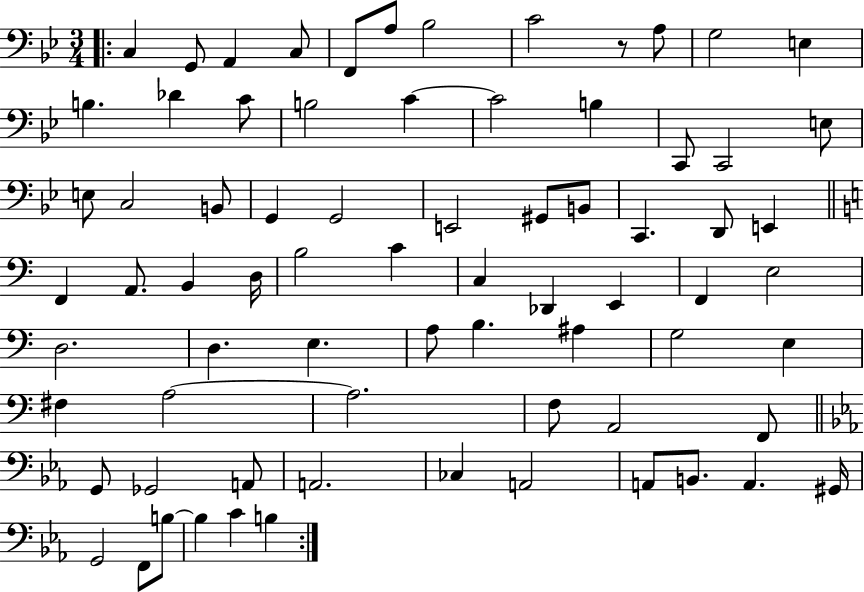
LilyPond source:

{
  \clef bass
  \numericTimeSignature
  \time 3/4
  \key bes \major
  \repeat volta 2 { \bar ".|:" c4 g,8 a,4 c8 | f,8 a8 bes2 | c'2 r8 a8 | g2 e4 | \break b4. des'4 c'8 | b2 c'4~ | c'2 b4 | c,8 c,2 e8 | \break e8 c2 b,8 | g,4 g,2 | e,2 gis,8 b,8 | c,4. d,8 e,4 | \break \bar "||" \break \key c \major f,4 a,8. b,4 d16 | b2 c'4 | c4 des,4 e,4 | f,4 e2 | \break d2. | d4. e4. | a8 b4. ais4 | g2 e4 | \break fis4 a2~ | a2. | f8 a,2 f,8 | \bar "||" \break \key c \minor g,8 ges,2 a,8 | a,2. | ces4 a,2 | a,8 b,8. a,4. gis,16 | \break g,2 f,8 b8~ | b4 c'4 b4 | }
}